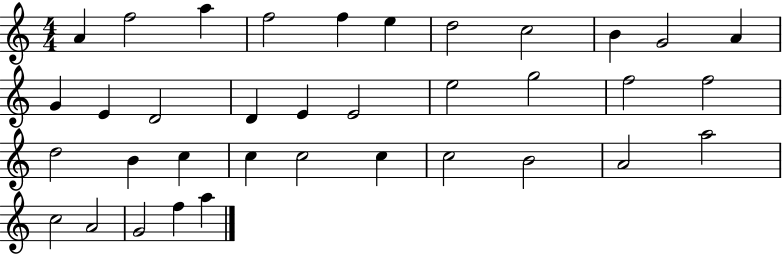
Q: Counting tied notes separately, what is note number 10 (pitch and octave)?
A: G4